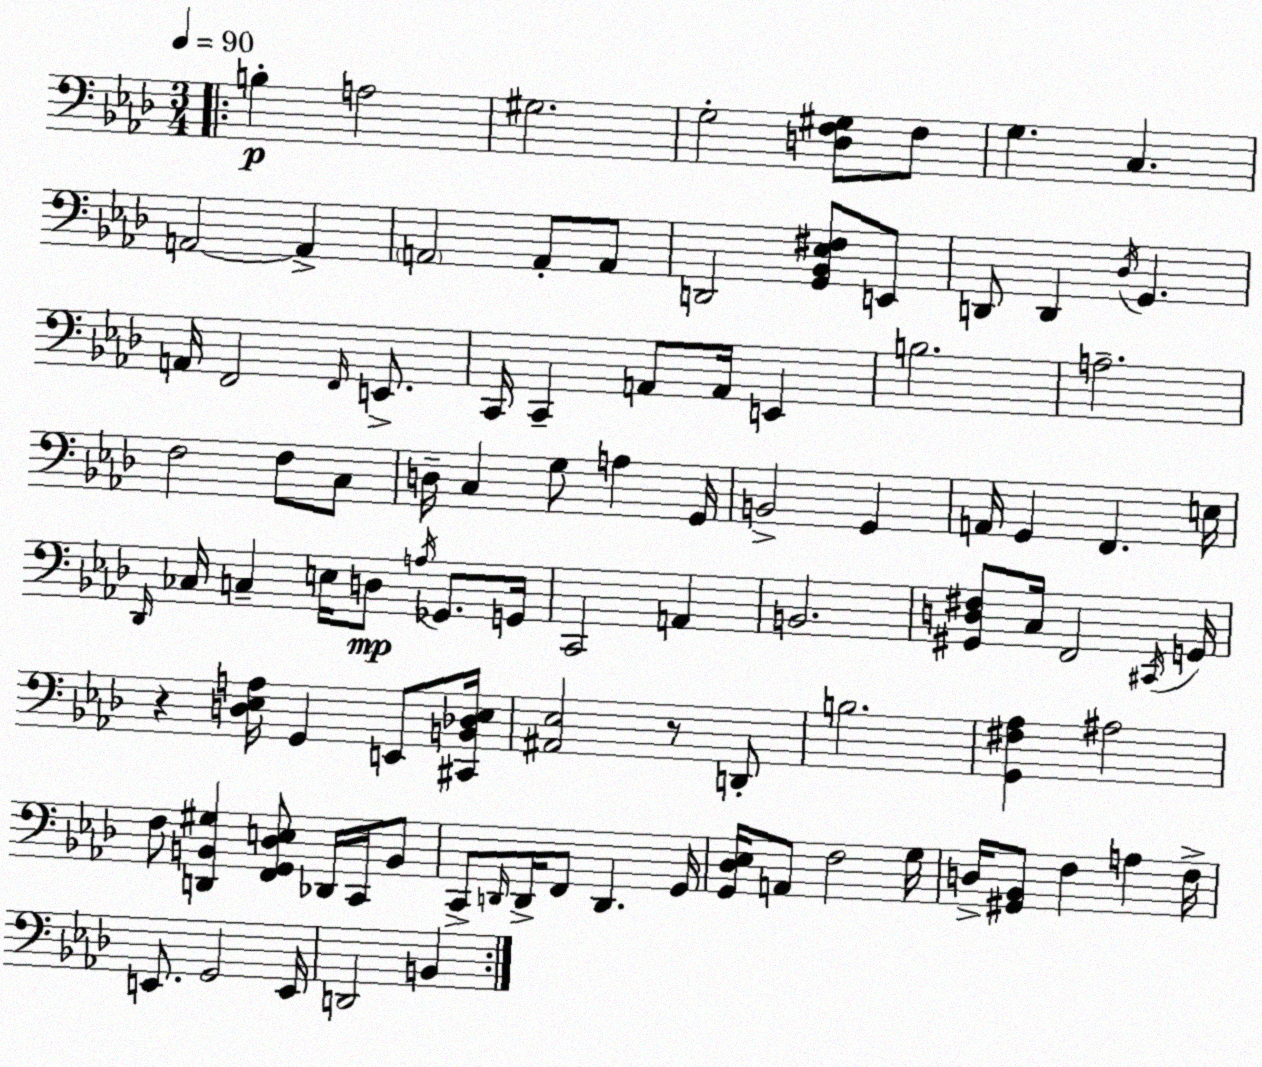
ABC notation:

X:1
T:
M:3/4
L:1/8
Q:1/4=90
K:Fm clef=bass
|: !p!.=B,2 =A,4 | ^G,6 | .G,4 [=D,F,^G,] F, | G,3 C,3 |
=A,,4- !accent!=A,,2 | =A,,4 .=A,, =A,, | =D,,4 [G,,B,,E,^F,] =E,, | =D,, =D,,2 {/_D,/2} G,,3 |
=A,,/2 F,,4 {F,,/2} !accent!=E,,3/2 | C,,/2 !tenuto!C,,2 =A,, =A,,/2 =E,,2 | =B,6 | !tenuto!=A,6 |
F,4 F, C, | !tenuto!=D,/2 C,2 G, =A,2 G,,/2 | !accent!=B,,4 G,,2 | =A,,/2 G,,2 F,,3 =E,/2 |
{D,,/2} _C,/2 !tenuto!=C,2 =E,/2 !mp!=D, {/=A,/2} _G,,3/2 =G,,/2 | C,,4 =A,,2 | =B,,6 | [^G,,=D,^F,] C,/2 =F,,4 {/^C,,/2} =G,,/2 |
z2 [=D,E,=A,]/2 G,,2 =E,, [^C,,=B,,_D,_E,]/2 | [^A,,E,]4 z .=D,, | =B,6 | [G,,^F,A,]2 ^A,4 |
F, [=D,,=B,,^G,]2 [F,,=G,,_D,=E,] _D,,/2 C,,/2 =B,, | !accent!C,, {=D,,/2} !accent!=D,,/2 F,, =D,,3 G,,/2 | [G,,D,E,]/2 =A,, F,4 G,/2 | !accent!=D,/2 [^G,,B,,] F,2 =A,2 !accent!F,/2 |
=E,,3/2 G,,4 =E,,/2 | =D,,4 =B,,2 :|